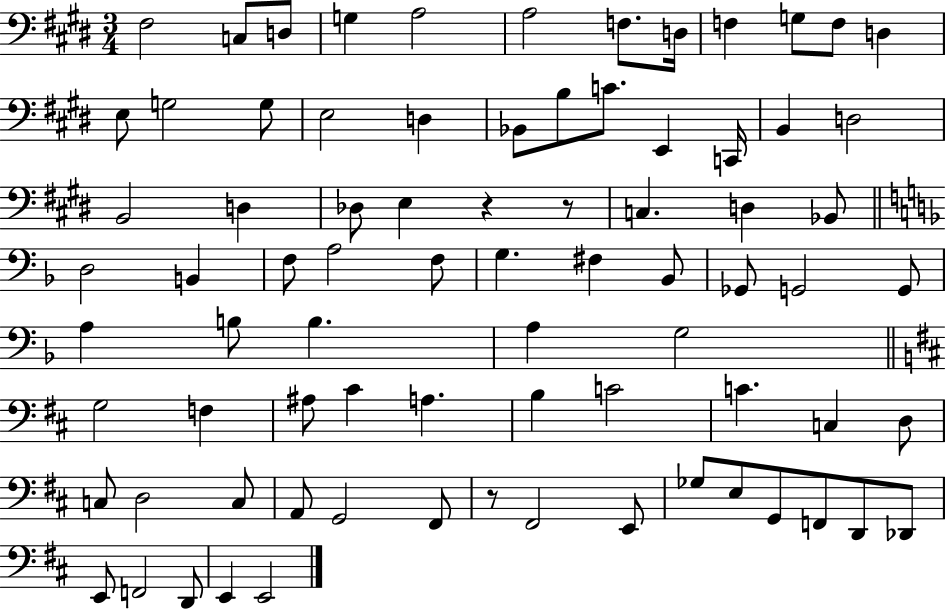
{
  \clef bass
  \numericTimeSignature
  \time 3/4
  \key e \major
  fis2 c8 d8 | g4 a2 | a2 f8. d16 | f4 g8 f8 d4 | \break e8 g2 g8 | e2 d4 | bes,8 b8 c'8. e,4 c,16 | b,4 d2 | \break b,2 d4 | des8 e4 r4 r8 | c4. d4 bes,8 | \bar "||" \break \key f \major d2 b,4 | f8 a2 f8 | g4. fis4 bes,8 | ges,8 g,2 g,8 | \break a4 b8 b4. | a4 g2 | \bar "||" \break \key b \minor g2 f4 | ais8 cis'4 a4. | b4 c'2 | c'4. c4 d8 | \break c8 d2 c8 | a,8 g,2 fis,8 | r8 fis,2 e,8 | ges8 e8 g,8 f,8 d,8 des,8 | \break e,8 f,2 d,8 | e,4 e,2 | \bar "|."
}